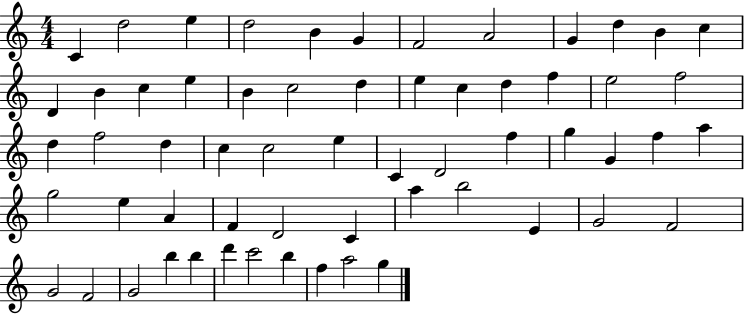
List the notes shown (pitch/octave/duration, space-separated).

C4/q D5/h E5/q D5/h B4/q G4/q F4/h A4/h G4/q D5/q B4/q C5/q D4/q B4/q C5/q E5/q B4/q C5/h D5/q E5/q C5/q D5/q F5/q E5/h F5/h D5/q F5/h D5/q C5/q C5/h E5/q C4/q D4/h F5/q G5/q G4/q F5/q A5/q G5/h E5/q A4/q F4/q D4/h C4/q A5/q B5/h E4/q G4/h F4/h G4/h F4/h G4/h B5/q B5/q D6/q C6/h B5/q F5/q A5/h G5/q